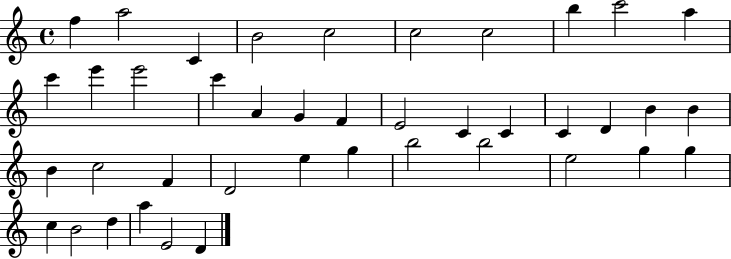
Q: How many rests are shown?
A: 0